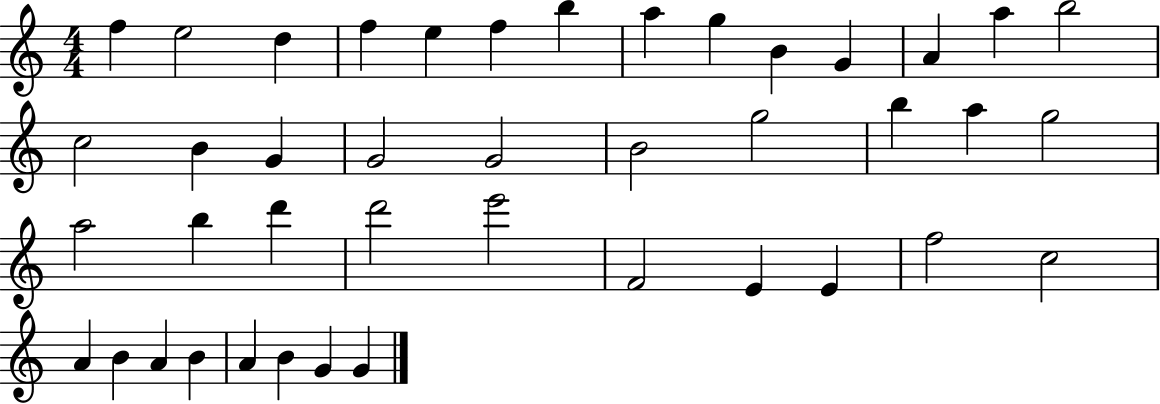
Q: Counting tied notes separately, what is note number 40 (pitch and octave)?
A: B4